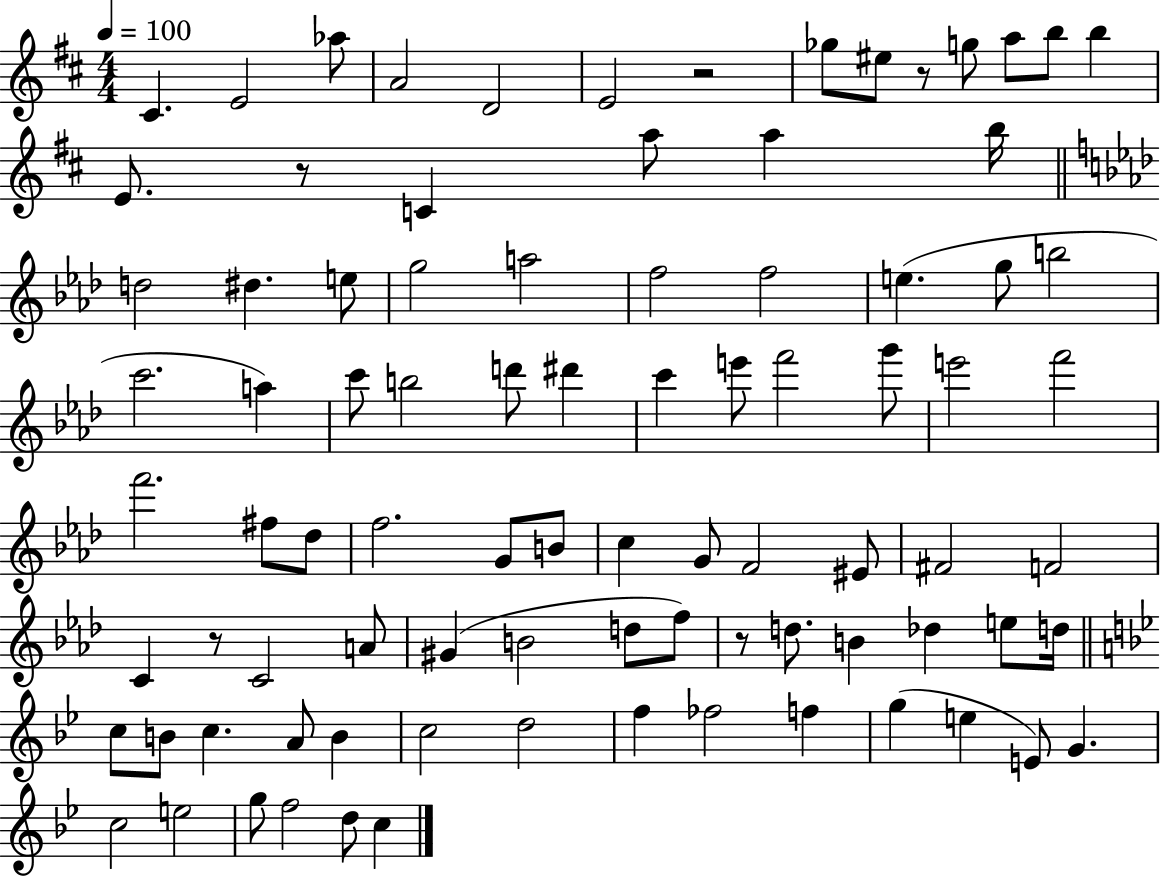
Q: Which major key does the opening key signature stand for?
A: D major